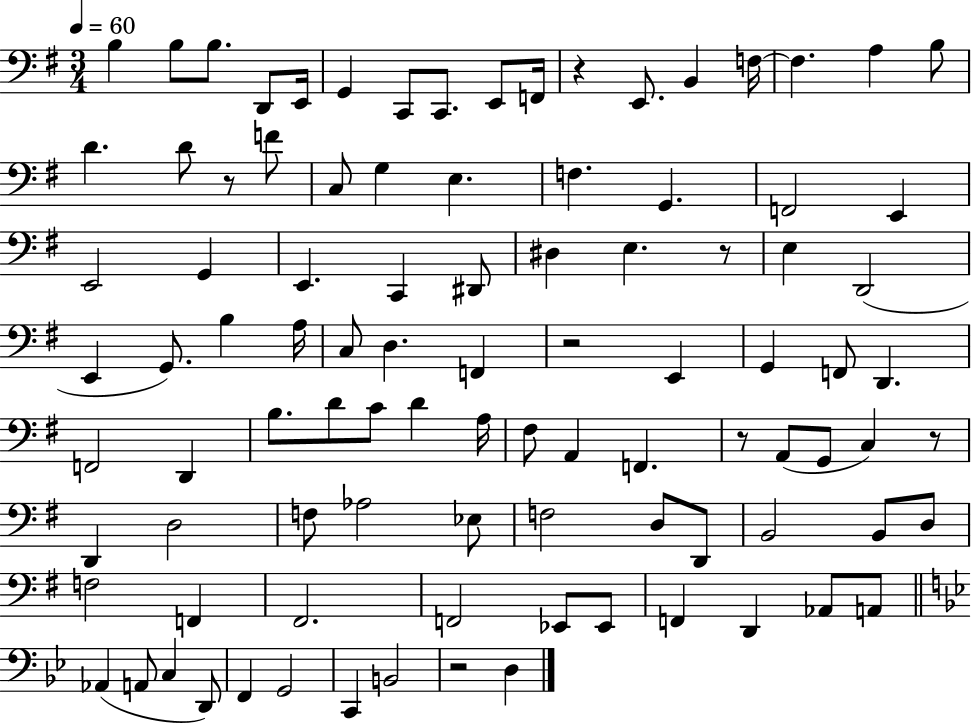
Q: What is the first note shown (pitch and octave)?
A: B3